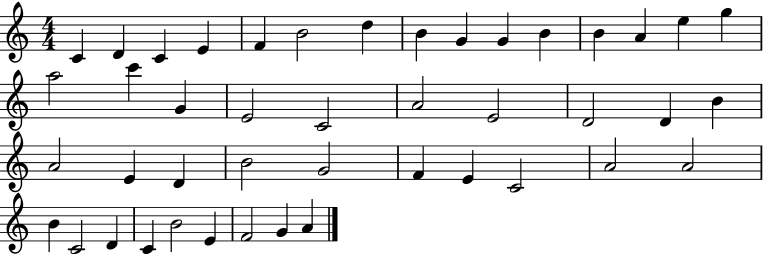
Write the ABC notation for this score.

X:1
T:
M:4/4
L:1/8
K:C
C2 D2 C2 E2 | F2 B4 d2 | B2 G2 G2 B2 | B2 A2 e2 g2 |
a4 c'2 G2 | E4 C4 | A4 E4 | D4 D2 B2 |
A4 E2 D2 | B4 G4 | F2 E2 C4 | A4 A4 |
B2 C4 D2 | C2 B4 E2 | F4 G2 A2 |]